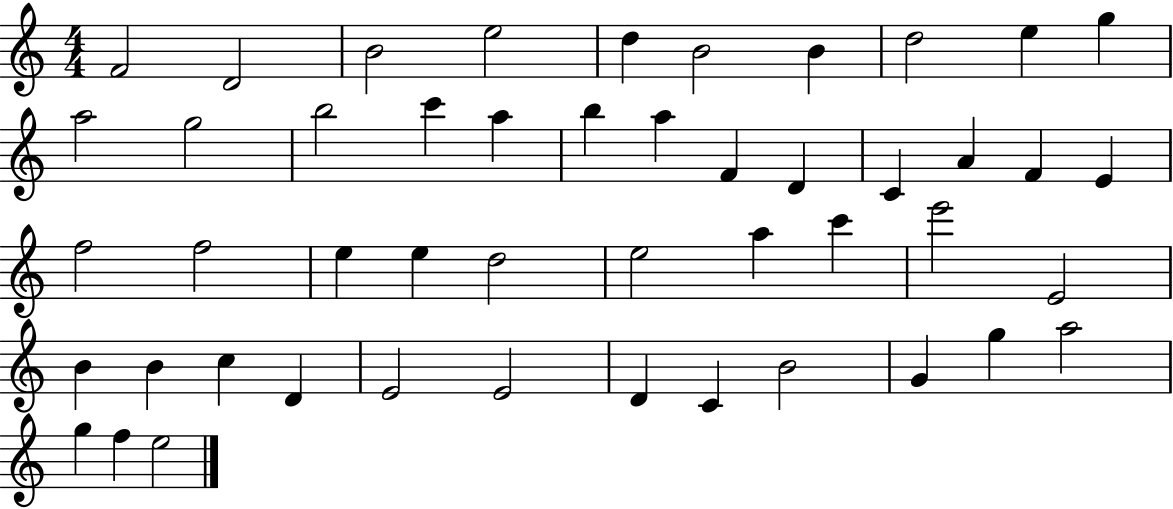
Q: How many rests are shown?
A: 0